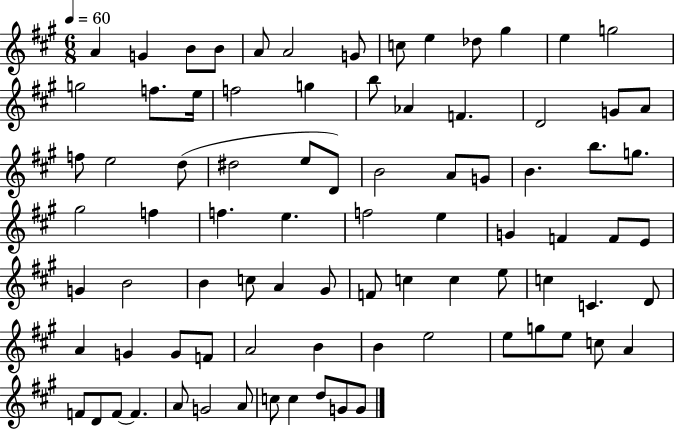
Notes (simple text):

A4/q G4/q B4/e B4/e A4/e A4/h G4/e C5/e E5/q Db5/e G#5/q E5/q G5/h G5/h F5/e. E5/s F5/h G5/q B5/e Ab4/q F4/q. D4/h G4/e A4/e F5/e E5/h D5/e D#5/h E5/e D4/e B4/h A4/e G4/e B4/q. B5/e. G5/e. G#5/h F5/q F5/q. E5/q. F5/h E5/q G4/q F4/q F4/e E4/e G4/q B4/h B4/q C5/e A4/q G#4/e F4/e C5/q C5/q E5/e C5/q C4/q. D4/e A4/q G4/q G4/e F4/e A4/h B4/q B4/q E5/h E5/e G5/e E5/e C5/e A4/q F4/e D4/e F4/e F4/q. A4/e G4/h A4/e C5/e C5/q D5/e G4/e G4/e